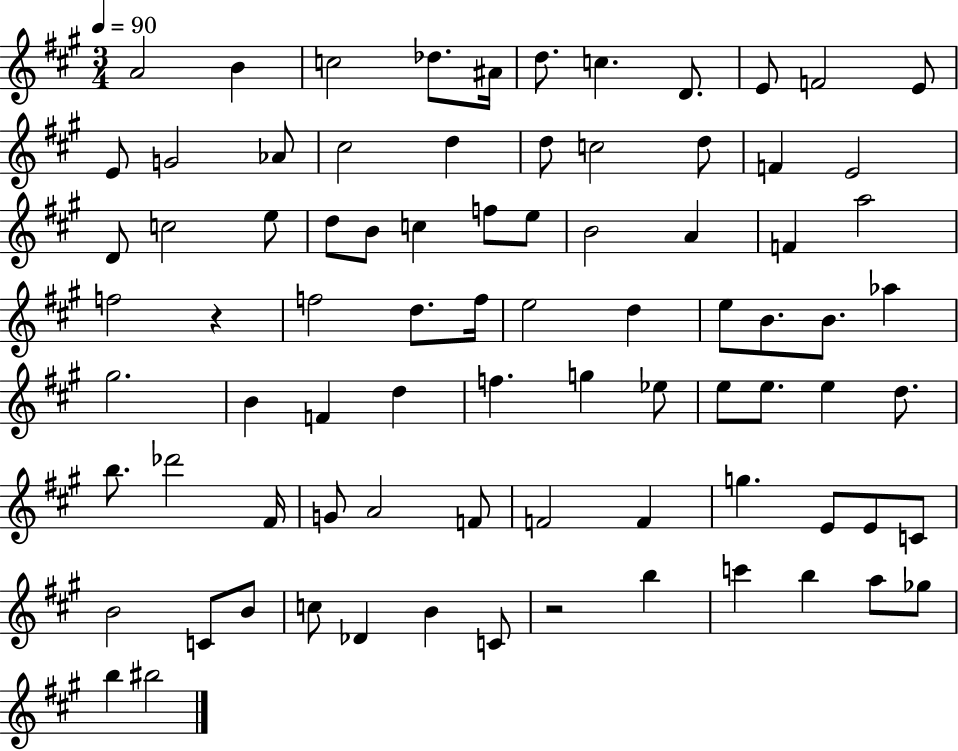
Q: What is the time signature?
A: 3/4